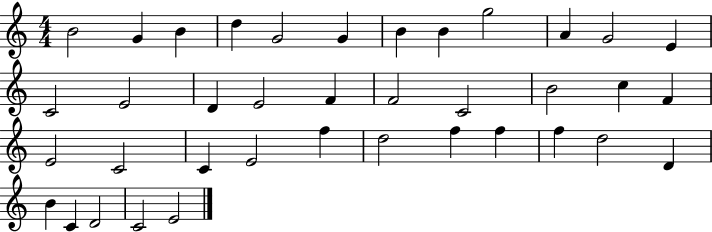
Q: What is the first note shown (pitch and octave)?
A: B4